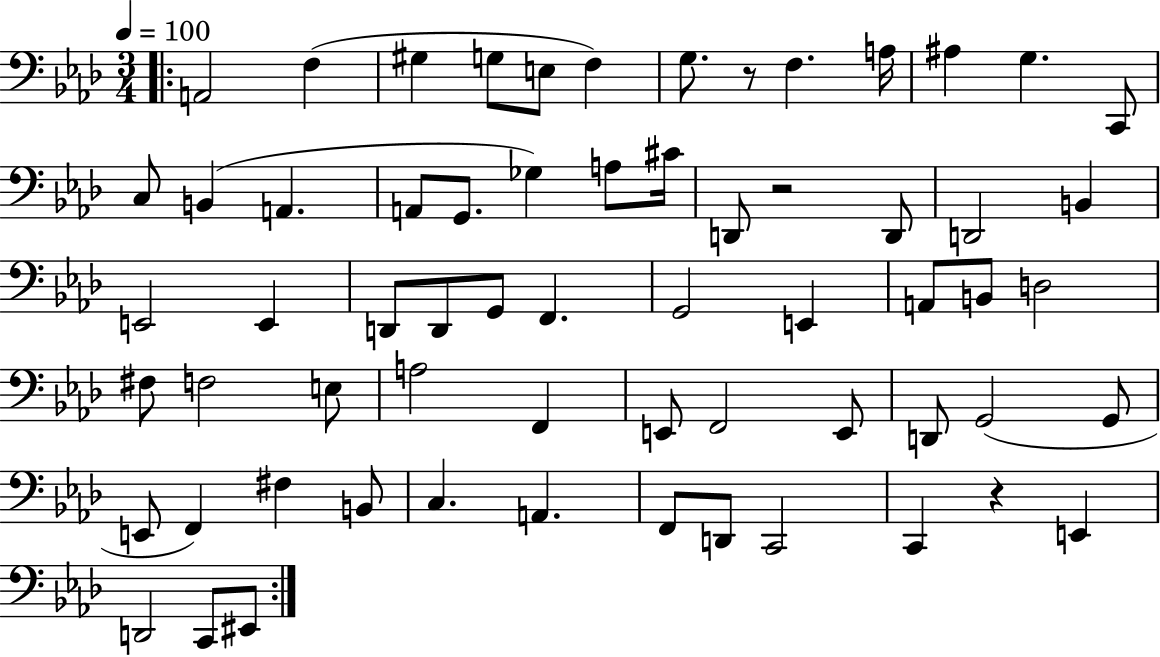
X:1
T:
M:3/4
L:1/8
Q:1/4=100
K:Ab clef=bass
|: =A,,4 (F,2 | ^G,2 =G, =E, F,2) | G,3/2 z F,3 =A,/2 | ^A,2 G,3 C,, |
C, (=B,,2 =A,,3 | =A,, G,,3/2 _G,2) =A, ^C/2 | =D,, z4 =D,, | =D,,4 =B,,2 |
=E,,4 =E,,2 | =D,, =D,, G,, F,,3 | G,,4 =E,,2 | =A,, =B,, =D,4 |
^F, =F,4 =E, | =A,4 F,,2 | =E,, F,,4 =E,, | =D,, (G,,4 G,, |
=E,, F,,2) ^F,2 =B,, | C,3 =A,,3 | F,, =D,, C,,4 | C,,2 z2 =E,,2 |
=D,,4 C,, ^E,, :|